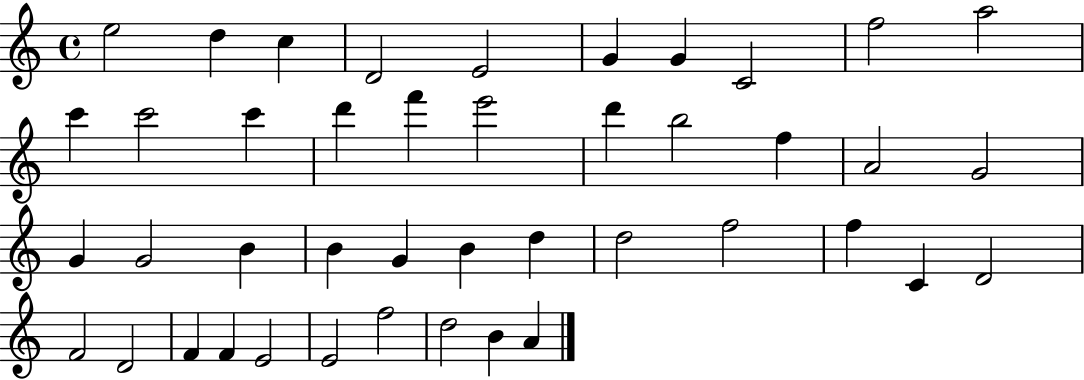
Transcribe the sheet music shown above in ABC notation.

X:1
T:
M:C
L:1/8
K:C
e4 d2 c2 | D4 E4 | G2 G2 C4 | f4 a4 |
c'2 c'4 c'2 | d'2 f'2 e'4 | d'2 b4 f2 | A4 G4 |
G2 G4 B2 | B2 G2 B2 d2 | d4 f4 | f2 C2 D4 |
F4 D4 | F2 F2 E4 | E4 f4 | d4 B2 A2 |]